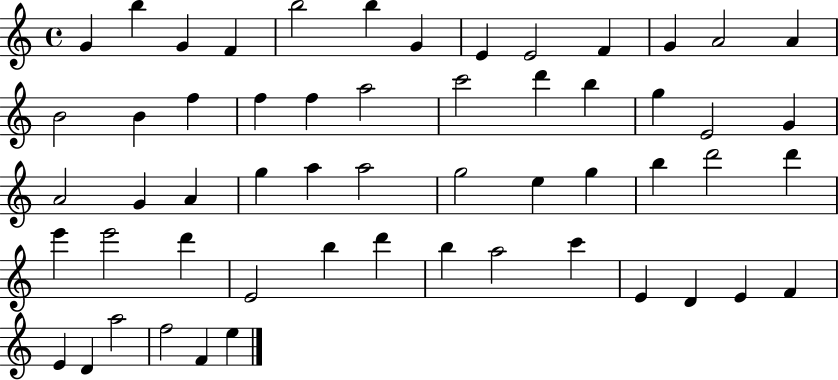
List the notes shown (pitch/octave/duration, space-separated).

G4/q B5/q G4/q F4/q B5/h B5/q G4/q E4/q E4/h F4/q G4/q A4/h A4/q B4/h B4/q F5/q F5/q F5/q A5/h C6/h D6/q B5/q G5/q E4/h G4/q A4/h G4/q A4/q G5/q A5/q A5/h G5/h E5/q G5/q B5/q D6/h D6/q E6/q E6/h D6/q E4/h B5/q D6/q B5/q A5/h C6/q E4/q D4/q E4/q F4/q E4/q D4/q A5/h F5/h F4/q E5/q